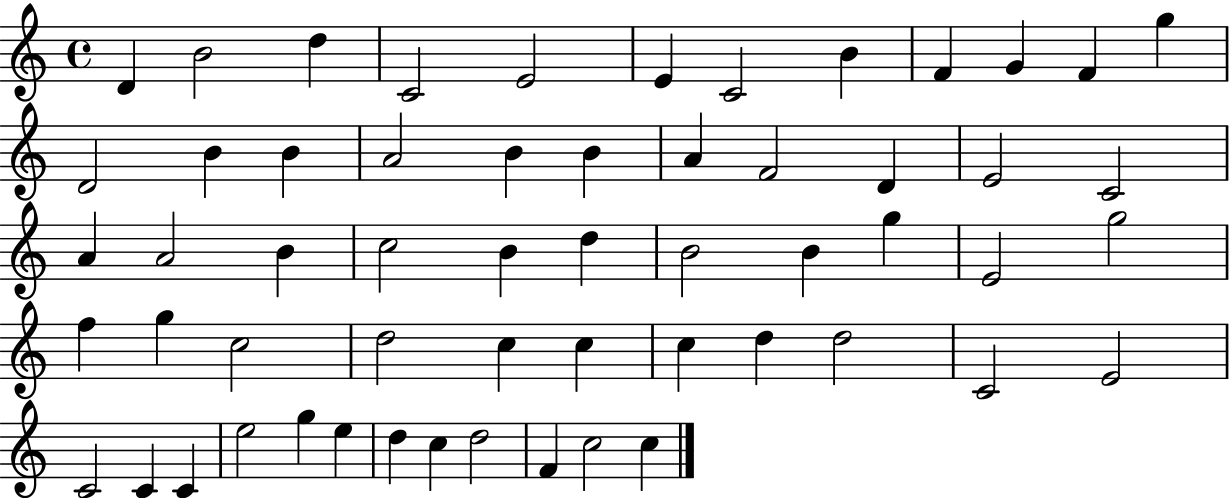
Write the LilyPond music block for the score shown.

{
  \clef treble
  \time 4/4
  \defaultTimeSignature
  \key c \major
  d'4 b'2 d''4 | c'2 e'2 | e'4 c'2 b'4 | f'4 g'4 f'4 g''4 | \break d'2 b'4 b'4 | a'2 b'4 b'4 | a'4 f'2 d'4 | e'2 c'2 | \break a'4 a'2 b'4 | c''2 b'4 d''4 | b'2 b'4 g''4 | e'2 g''2 | \break f''4 g''4 c''2 | d''2 c''4 c''4 | c''4 d''4 d''2 | c'2 e'2 | \break c'2 c'4 c'4 | e''2 g''4 e''4 | d''4 c''4 d''2 | f'4 c''2 c''4 | \break \bar "|."
}